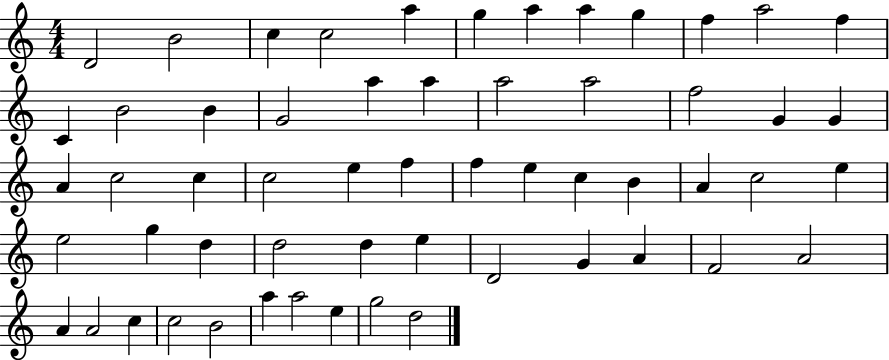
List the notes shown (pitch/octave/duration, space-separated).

D4/h B4/h C5/q C5/h A5/q G5/q A5/q A5/q G5/q F5/q A5/h F5/q C4/q B4/h B4/q G4/h A5/q A5/q A5/h A5/h F5/h G4/q G4/q A4/q C5/h C5/q C5/h E5/q F5/q F5/q E5/q C5/q B4/q A4/q C5/h E5/q E5/h G5/q D5/q D5/h D5/q E5/q D4/h G4/q A4/q F4/h A4/h A4/q A4/h C5/q C5/h B4/h A5/q A5/h E5/q G5/h D5/h